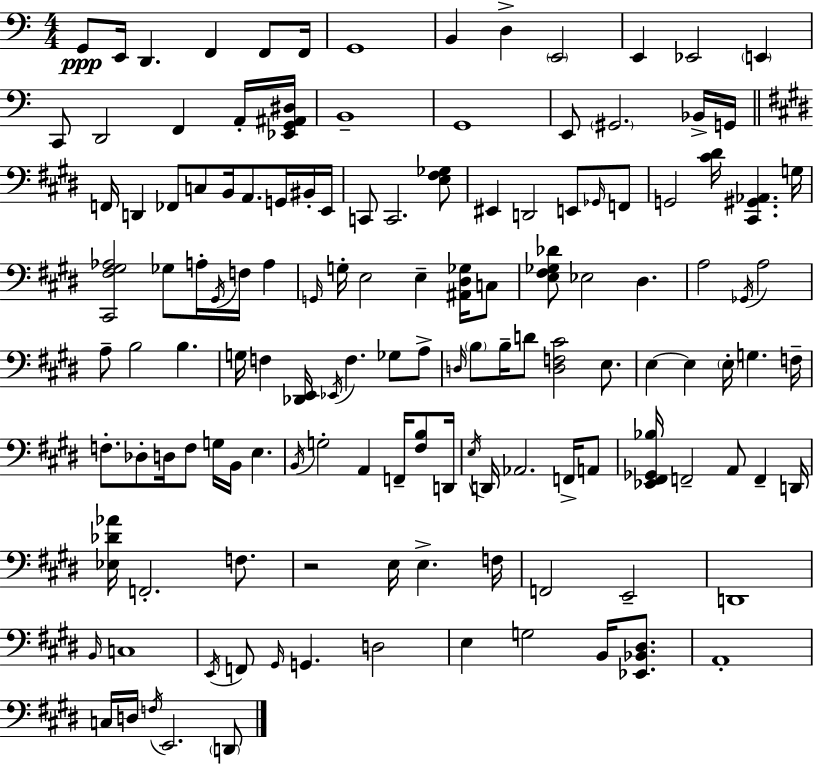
X:1
T:
M:4/4
L:1/8
K:C clef=bass
!ppp!G,, E,,/2 D,,3 F,,2 F,, F,,/2 | G,,8 | B,,2 !accent!D,2 E,,4 | E,,2 _E,,4 =E,,2 |
C,, D,,4 F,,2 .A,,/2 [_E,,G,,^A,,^D,]/2 | !tenuto!B,,8 | G,,8 | E,, ^G,,6 !accent!_B,,/2 =G,,/2 ||
K:E clef=bass
=F,,/2 =D,,2 _F,, =C, B,,/2 A,,3/2 =G,,/2 .^B,,/2 E,,/2 | =C,, =C,,6 [E,F,_G,] | ^E,,2 =D,,4 =E,, {_G,,/2} =F,, | =G,,4 [CD]/2 [C,,^G,,_A,,]3 =G,/2 |
[C,,F,G,_A,]4 _G, .=A,/2 {/^G,,/2} =F,/2 =A,2 | {=G,,/2} .=G,/2 E,4 !tenuto!E,2 [^A,,D,_G,]/2 =C, | [E,F,_G,_D] _E,4 ^D,3 | A,4 {/_G,,/2} A,4 |
!tenuto!A, B,4 B,3 | =G,/2 =F,2 [_D,,E,,]/2 {/_E,,/2} =F,3 _G, !accent!A, | {=D,/2} B, !tenuto!B,/2 =D [=D,=F,C]4 E,3/2 | E,2- E,2 .E,/2 =G,3 !tenuto!=F,/2 |
.=F,3/2 ._D, =D,/2 =F, =G,/2 B,,/2 E,3 | {/B,,/2} .=G,4 A,,2 !tenuto!=F,,/2 [^F,B,] =D,,/2 | {/E,/2} =D,,/2 _A,,6 !accent!=F,,/2 =A,, | [_E,,F,,_G,,_B,]/2 !tenuto!=F,,4 A,, !tenuto!=F,,2 =D,,/2 |
[_E,_D_A]/2 .=F,,6 =F,3/2 | z4 E,/2 !accent!E,3 =F,/2 | =F,,4 !tenuto!E,,4 | =D,,8 |
{B,,/2} =C,8 | {/E,,/2} =F,, {G,,/2} =G,,3 =D,4 | E,2 =G,4 B,,/2 [_E,,_B,,D,]3/2 | .A,,8 |
=C,/2 =D,/2 {/=F,/2} E,,6 =D,, |]